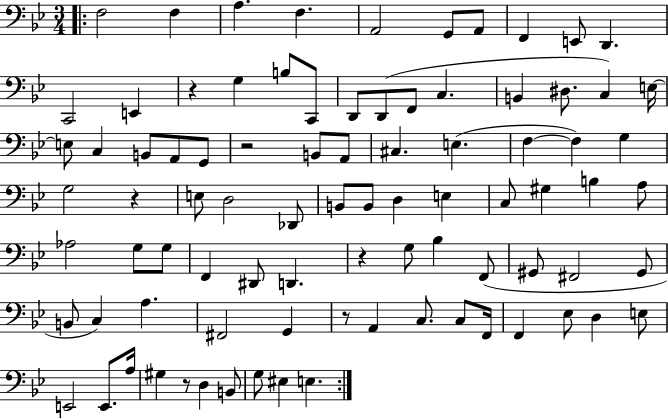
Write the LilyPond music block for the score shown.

{
  \clef bass
  \numericTimeSignature
  \time 3/4
  \key bes \major
  \repeat volta 2 { \bar ".|:" f2 f4 | a4. f4. | a,2 g,8 a,8 | f,4 e,8 d,4. | \break c,2 e,4 | r4 g4 b8 c,8 | d,8 d,8( f,8 c4. | b,4 dis8. c4) e16~ | \break e8 c4 b,8 a,8 g,8 | r2 b,8 a,8 | cis4. e4.( | f4~ f4) g4 | \break g2 r4 | e8 d2 des,8 | b,8 b,8 d4 e4 | c8 gis4 b4 a8 | \break aes2 g8 g8 | f,4 dis,8 d,4. | r4 g8 bes4 f,8( | gis,8 fis,2 gis,8 | \break b,8 c4) a4. | fis,2 g,4 | r8 a,4 c8. c8 f,16 | f,4 ees8 d4 e8 | \break e,2 e,8. a16 | gis4 r8 d4 b,8 | g8 eis4 e4. | }
}